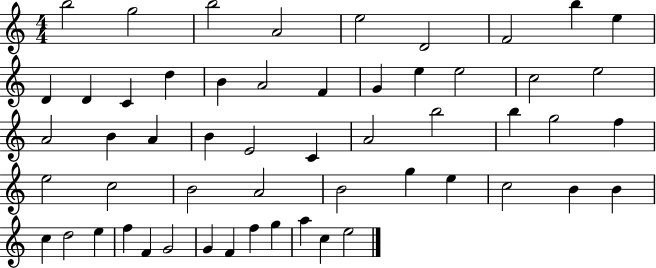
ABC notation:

X:1
T:
M:4/4
L:1/8
K:C
b4 g4 | b4 A4 | e4 D4 | F4 b2 e2 |
D2 D2 C2 d2 | B2 A4 F2 | G2 e2 e4 | c4 e4 |
A4 B2 A2 | B2 E4 C2 | A4 b4 | b2 g4 f2 |
e4 c4 | B4 A4 | B4 g2 e2 | c4 B2 B2 |
c2 d4 e2 | f2 F2 G4 | G2 F2 f2 g2 | a2 c2 e4 |]